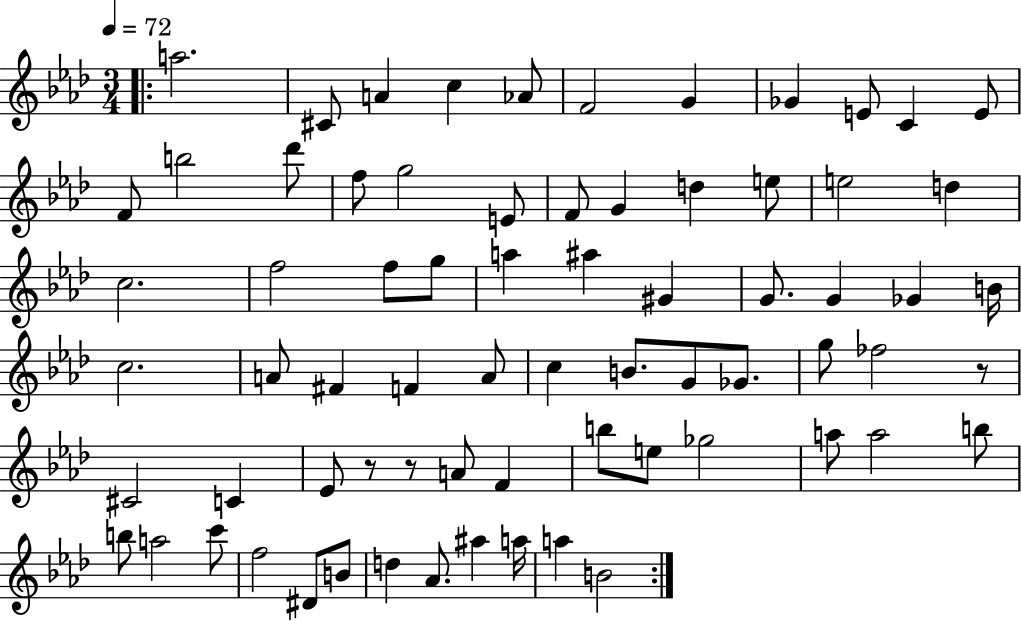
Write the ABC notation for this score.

X:1
T:
M:3/4
L:1/8
Q:1/4=72
K:Ab
|: =a6 | ^C =A2 =c2 _A | F4 G2 | _G2 =E C2 =E |
F =b4 d' | f g4 =E | F G2 =d2 =e | =e4 =d2 |
c6 | f4 f g | =a2 ^a2 ^G2 | G3/2 G2 _G2 =B/2 |
c6 | =A ^F2 =F2 =A | c2 =B3/2 G _G3/2 | g _f4 z |
^C4 =C2 | E z z =A F2 | =b =e _g4 | =a =a4 =b |
=b =a4 c' | f4 ^D =B | =d2 A3/2 ^a2 =a/2 | =a2 =B4 :|